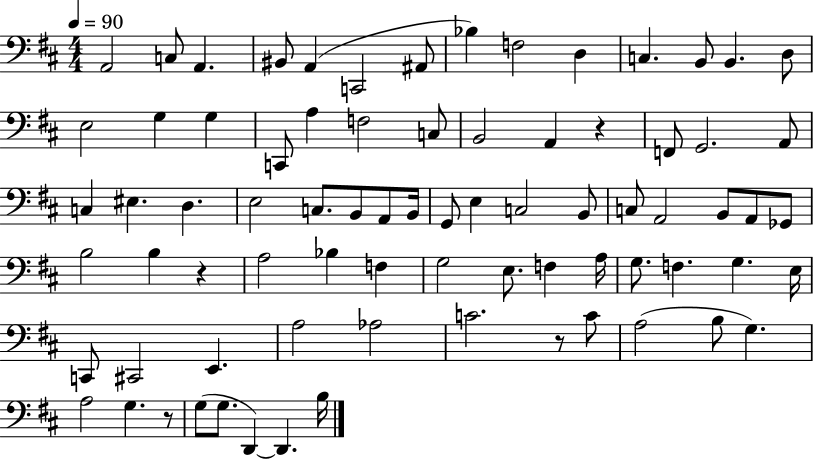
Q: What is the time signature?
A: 4/4